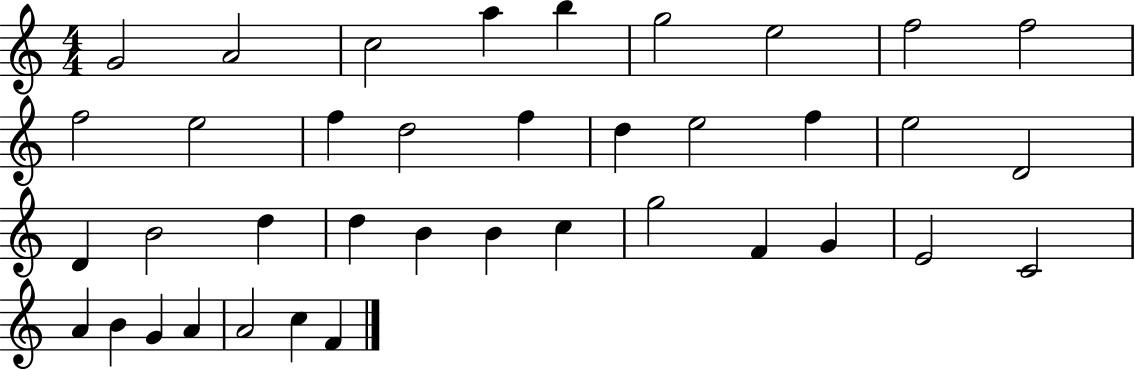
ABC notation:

X:1
T:
M:4/4
L:1/8
K:C
G4 A4 | c4 a2 b2 | g4 e4 | f4 f4 |
f4 e4 | f2 d4 f2 | d2 e4 f2 | e4 D4 |
D2 B4 d2 | d2 B2 B2 c2 | g4 F2 G2 | E4 C4 |
A2 B2 G2 A2 | A4 c2 F2 |]